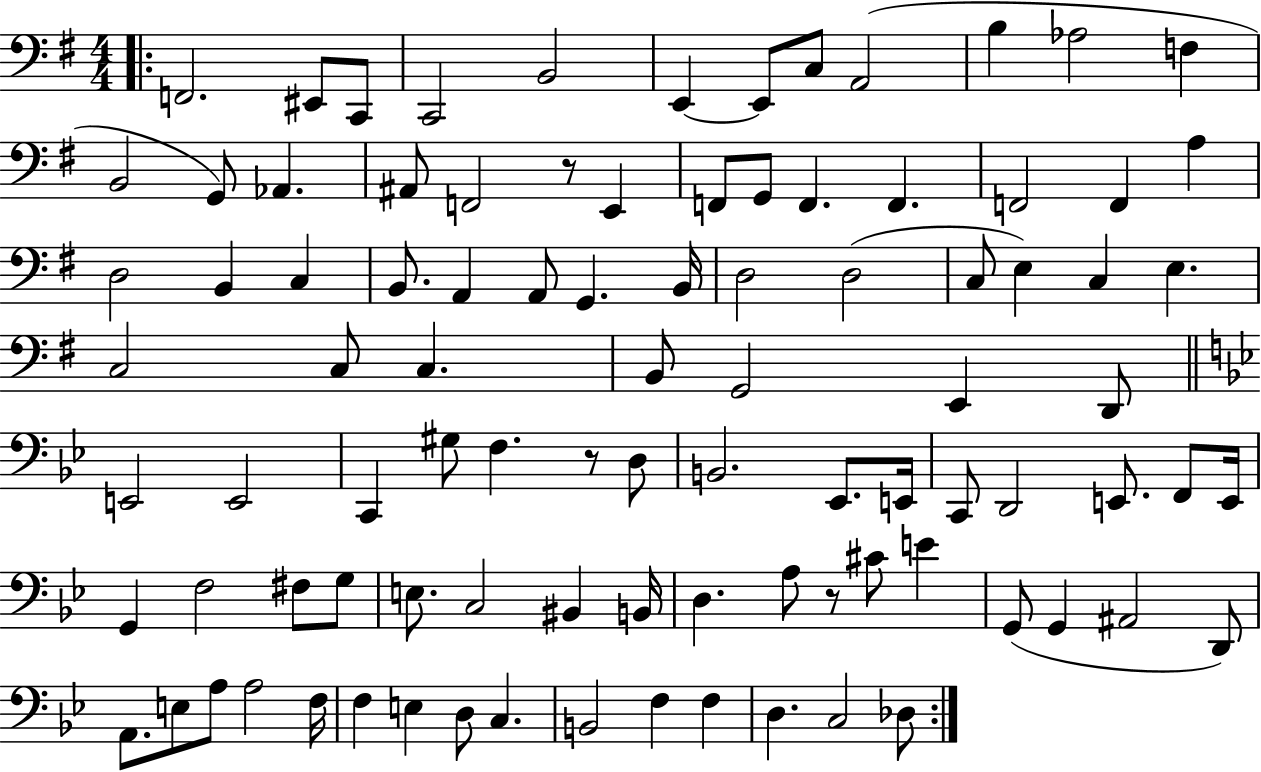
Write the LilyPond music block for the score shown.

{
  \clef bass
  \numericTimeSignature
  \time 4/4
  \key g \major
  \repeat volta 2 { \bar ".|:" f,2. eis,8 c,8 | c,2 b,2 | e,4~ e,8 c8 a,2( | b4 aes2 f4 | \break b,2 g,8) aes,4. | ais,8 f,2 r8 e,4 | f,8 g,8 f,4. f,4. | f,2 f,4 a4 | \break d2 b,4 c4 | b,8. a,4 a,8 g,4. b,16 | d2 d2( | c8 e4) c4 e4. | \break c2 c8 c4. | b,8 g,2 e,4 d,8 | \bar "||" \break \key g \minor e,2 e,2 | c,4 gis8 f4. r8 d8 | b,2. ees,8. e,16 | c,8 d,2 e,8. f,8 e,16 | \break g,4 f2 fis8 g8 | e8. c2 bis,4 b,16 | d4. a8 r8 cis'8 e'4 | g,8( g,4 ais,2 d,8) | \break a,8. e8 a8 a2 f16 | f4 e4 d8 c4. | b,2 f4 f4 | d4. c2 des8 | \break }
}